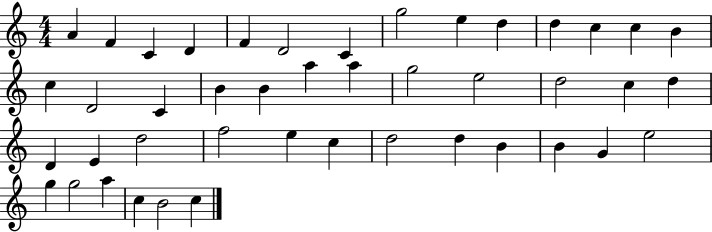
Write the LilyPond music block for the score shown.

{
  \clef treble
  \numericTimeSignature
  \time 4/4
  \key c \major
  a'4 f'4 c'4 d'4 | f'4 d'2 c'4 | g''2 e''4 d''4 | d''4 c''4 c''4 b'4 | \break c''4 d'2 c'4 | b'4 b'4 a''4 a''4 | g''2 e''2 | d''2 c''4 d''4 | \break d'4 e'4 d''2 | f''2 e''4 c''4 | d''2 d''4 b'4 | b'4 g'4 e''2 | \break g''4 g''2 a''4 | c''4 b'2 c''4 | \bar "|."
}